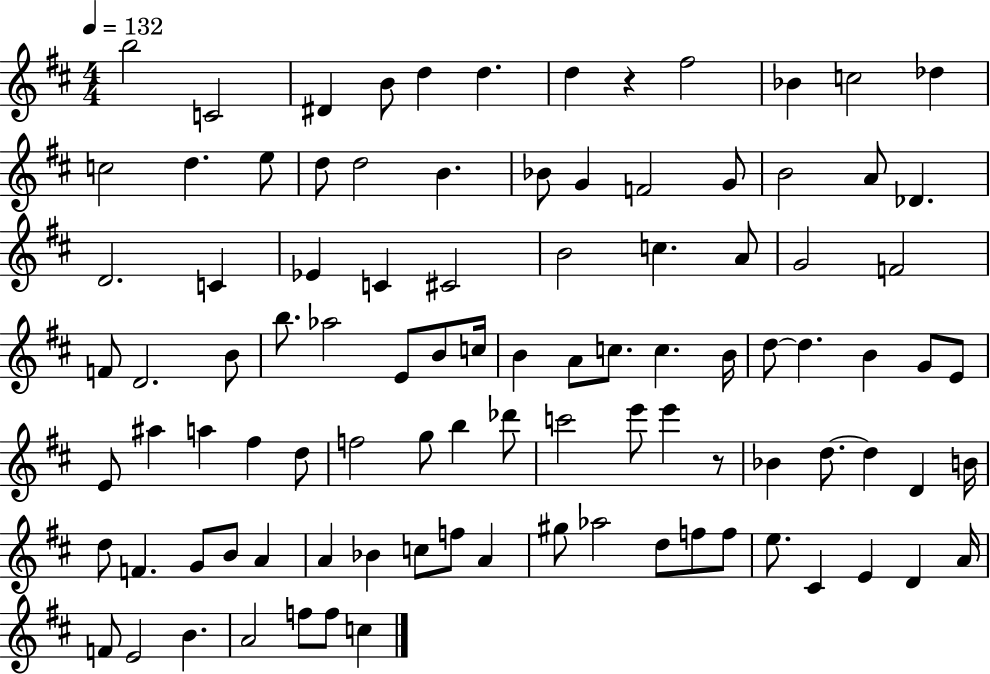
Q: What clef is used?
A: treble